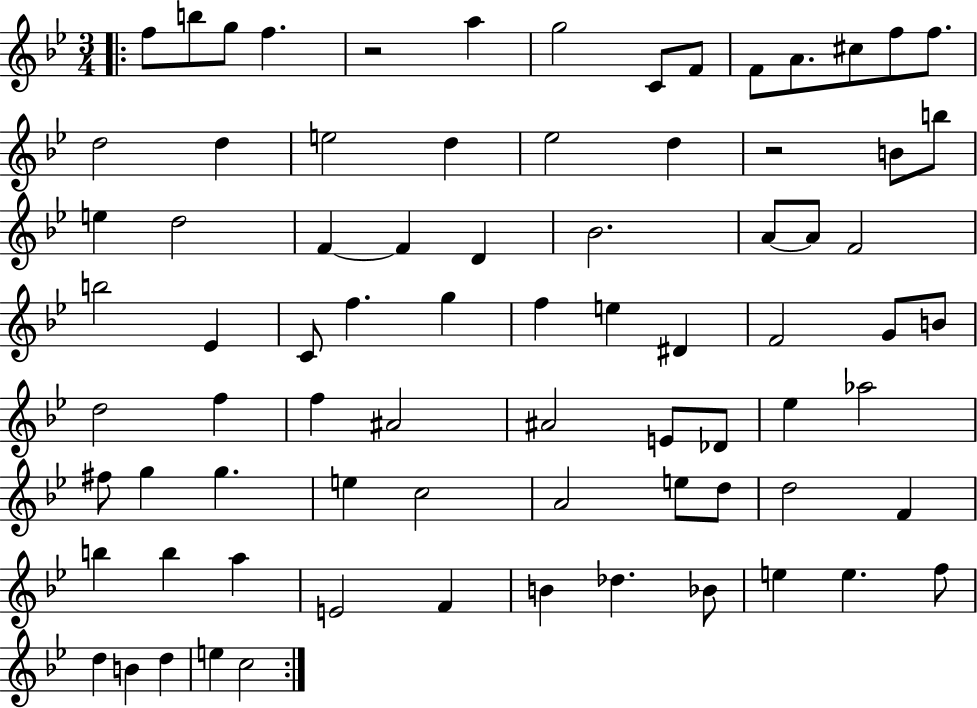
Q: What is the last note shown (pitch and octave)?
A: C5